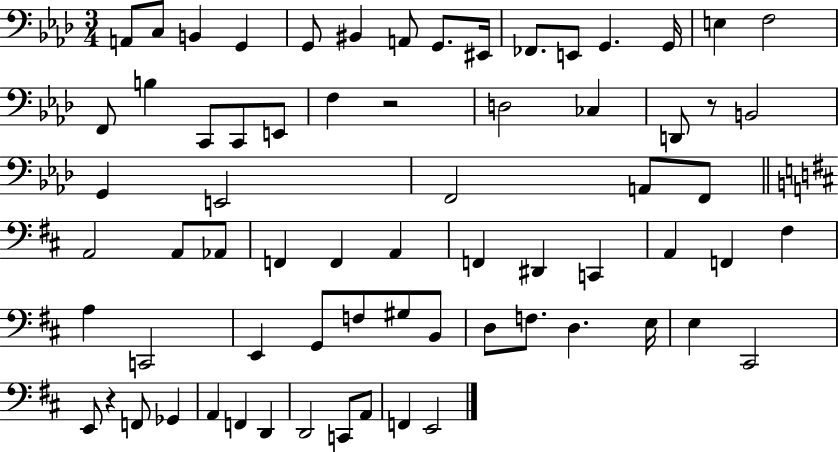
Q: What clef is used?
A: bass